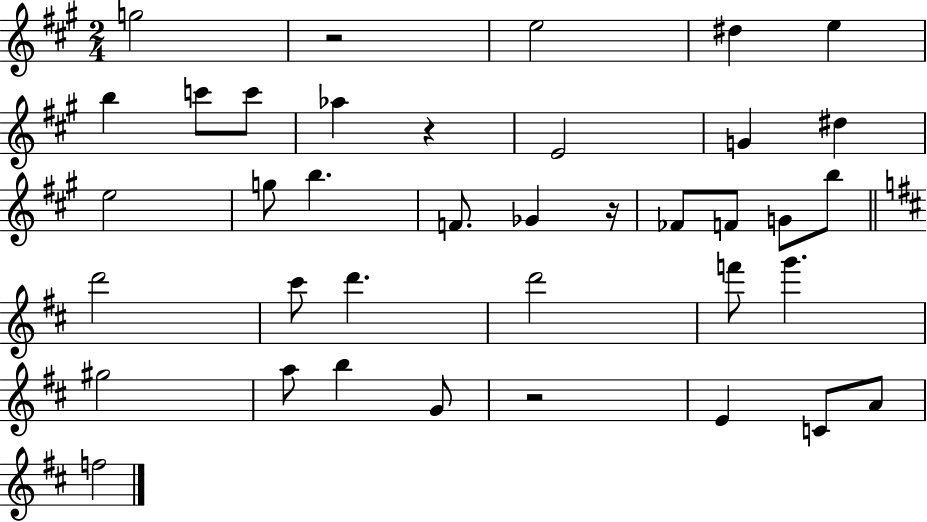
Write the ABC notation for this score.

X:1
T:
M:2/4
L:1/8
K:A
=g4 | z4 | e4 | ^d2 e2 |
b2 =c' =c' | _a2 z2 | E4 | =G2 ^d2 |
e4 | =g b3 | =F3/2 _G2 z/2 | _F =F =G b ||
K:D
d'4 | c' d'3 | d'4 | =f' g'3 |
^g4 | a b2 G | z4 | E2 =C A |
=f4 |]